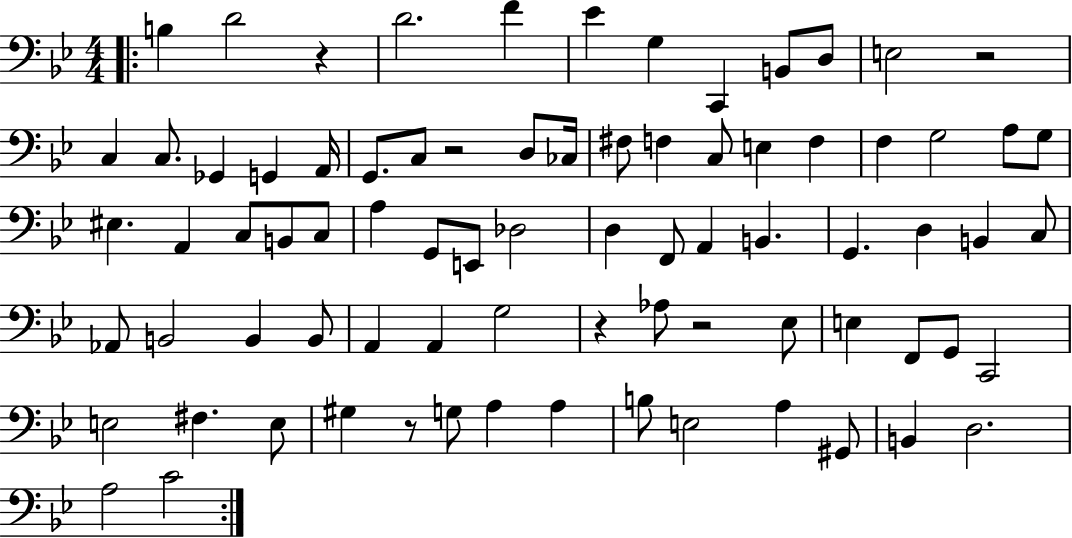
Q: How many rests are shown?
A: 6